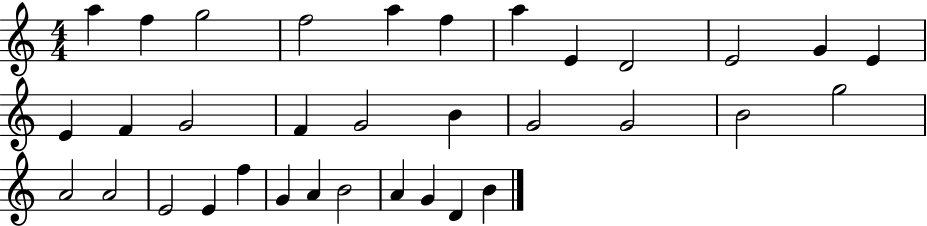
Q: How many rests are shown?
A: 0